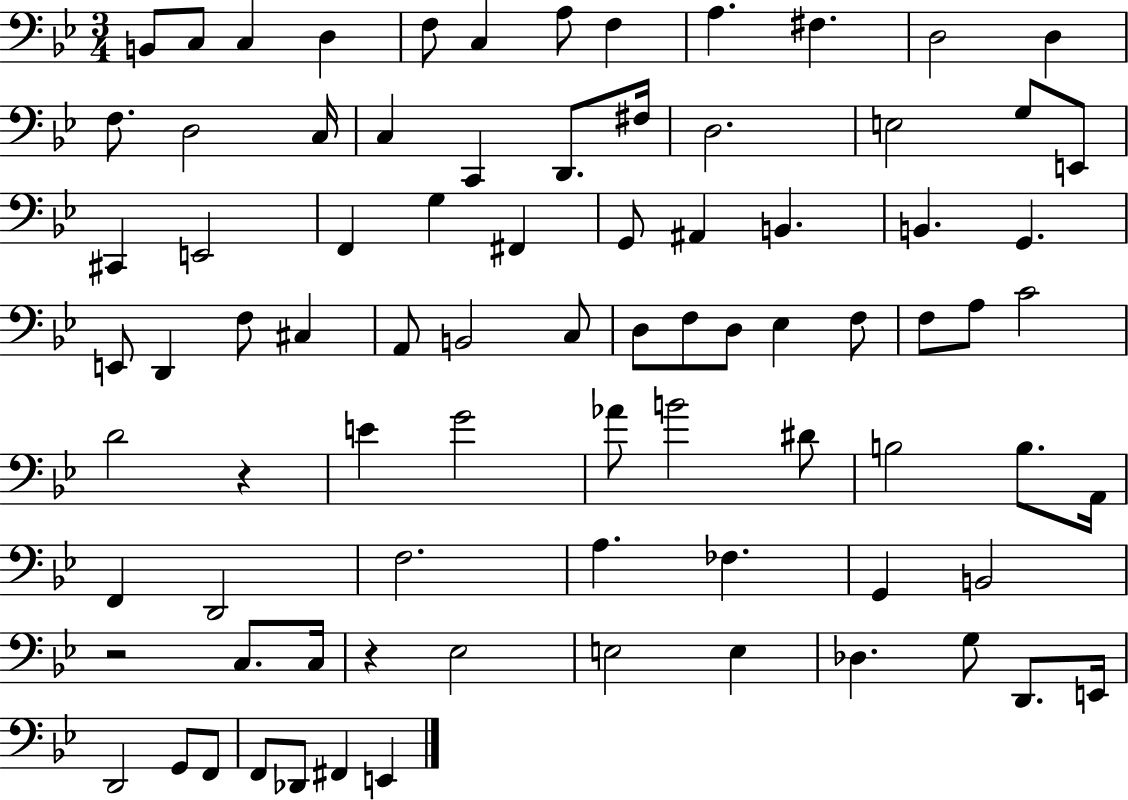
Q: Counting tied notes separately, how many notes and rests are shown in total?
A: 83